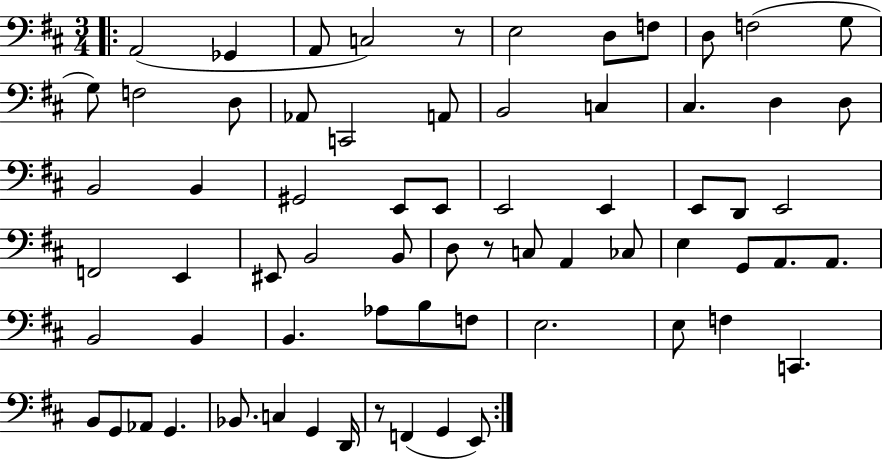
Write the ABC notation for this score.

X:1
T:
M:3/4
L:1/8
K:D clef=bass
|: (A,,4 _G,,2 | A,, =C,4) z | E,4 D, =F, | D, (=F,4 G, |
G,) =F,4 D, | _A,, =C,,4 =A,, | B,,4 =C,2 | C,3 D,2 D, |
B,,4 B,,2 | ^G,,4 E,, E,, | E,,4 E,,2 | E,, D,, E,,4 |
=F,,4 E,,2 | ^E,, B,,4 B,, | D, z =C, A,,2 _C, | E,2 G,, A,,3/2 A,,3/2 |
B,,4 B,,2 | B,,3 _A, B, =F, | E,6 | E, =F,2 =C,,3 |
B,, G,, _A,, G,,3 | _B,,3/2 =C,2 G,,2 D,,/2 | z (=F,,2 G,,2 E,,) :|